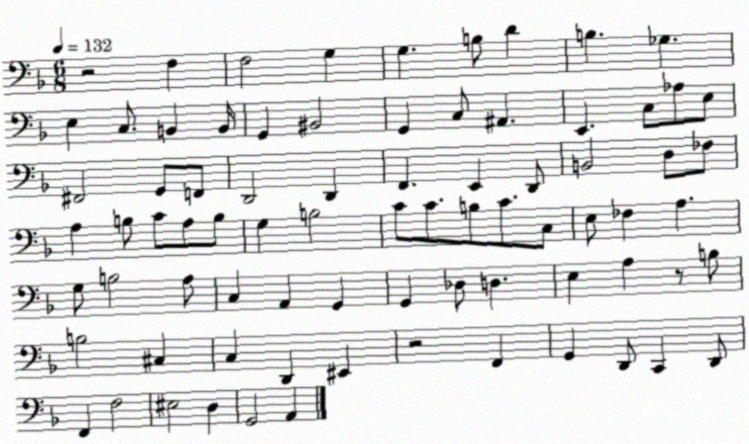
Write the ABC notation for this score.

X:1
T:
M:6/8
L:1/8
Q:1/4=132
K:F clef=bass
z4 F,2 | F,4 G,2 | G,3 =B, D2 | =B,3 _G,3 |
E,2 C,3/2 =B,,2 =B,,/2 | G,,2 ^B,,4 | G,,2 C, ^A,,3 | E,,3 C, _A, E, |
^F,,4 G,, =F,, | D,,4 D,,2 | F,,3 E,,2 D,, | =B,,4 D, _F, |
A,2 =B, C A, =B, | G,2 =B,4 | C C3/2 =B, C3/2 C, | E, _F,2 A,3 |
G, =B,4 A, | C,2 A,,2 G,,2 | G,,2 _D, =D,3 | E,2 A,2 z =B, |
=B,4 ^C,2 | C,2 D,,2 ^E,,2 | z4 F,,2 | G,,2 D,, C,,2 D,, |
F,,2 F,4 | ^E,4 D,2 | G,,4 A,,2 |]